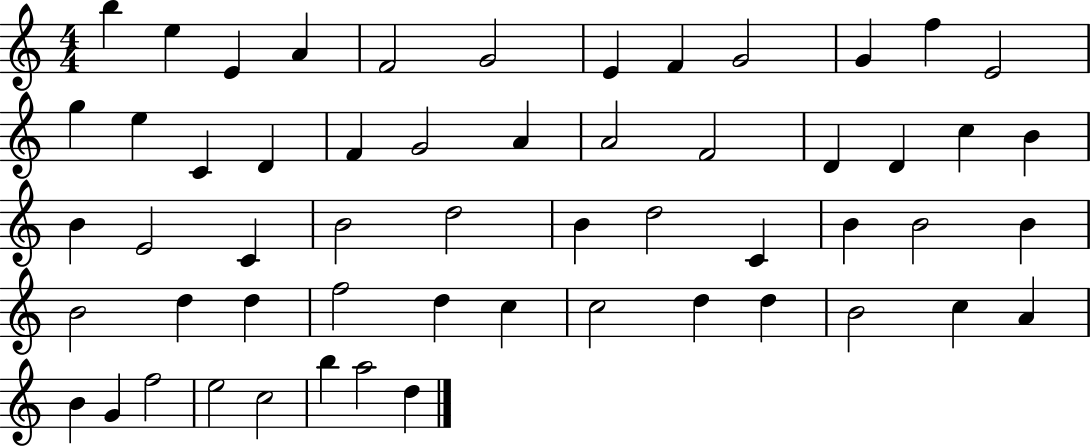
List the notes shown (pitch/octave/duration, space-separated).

B5/q E5/q E4/q A4/q F4/h G4/h E4/q F4/q G4/h G4/q F5/q E4/h G5/q E5/q C4/q D4/q F4/q G4/h A4/q A4/h F4/h D4/q D4/q C5/q B4/q B4/q E4/h C4/q B4/h D5/h B4/q D5/h C4/q B4/q B4/h B4/q B4/h D5/q D5/q F5/h D5/q C5/q C5/h D5/q D5/q B4/h C5/q A4/q B4/q G4/q F5/h E5/h C5/h B5/q A5/h D5/q